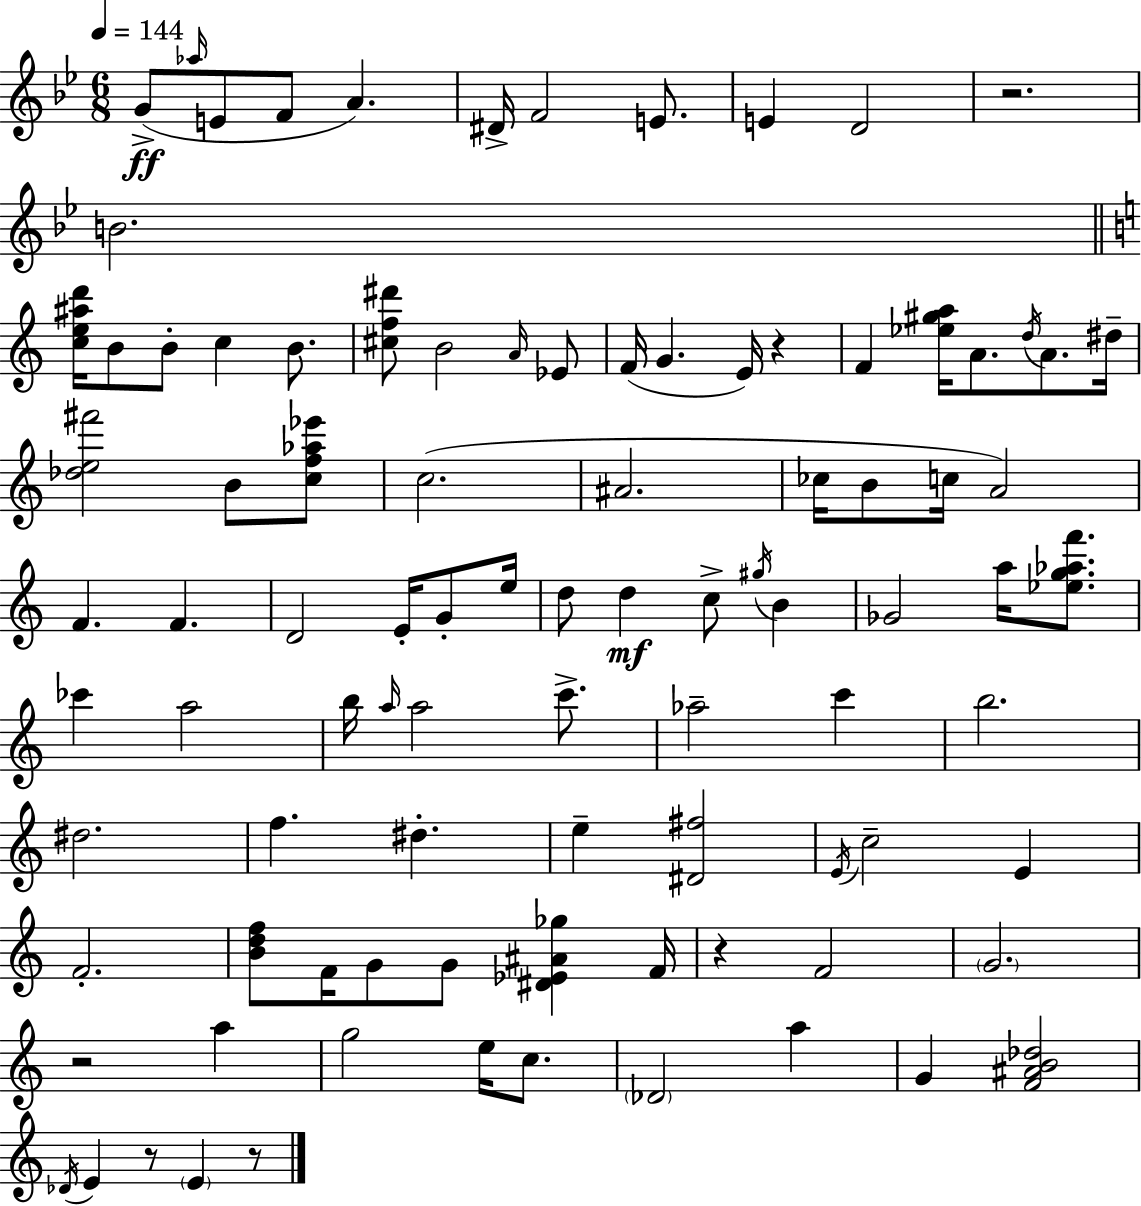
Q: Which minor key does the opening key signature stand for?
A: G minor